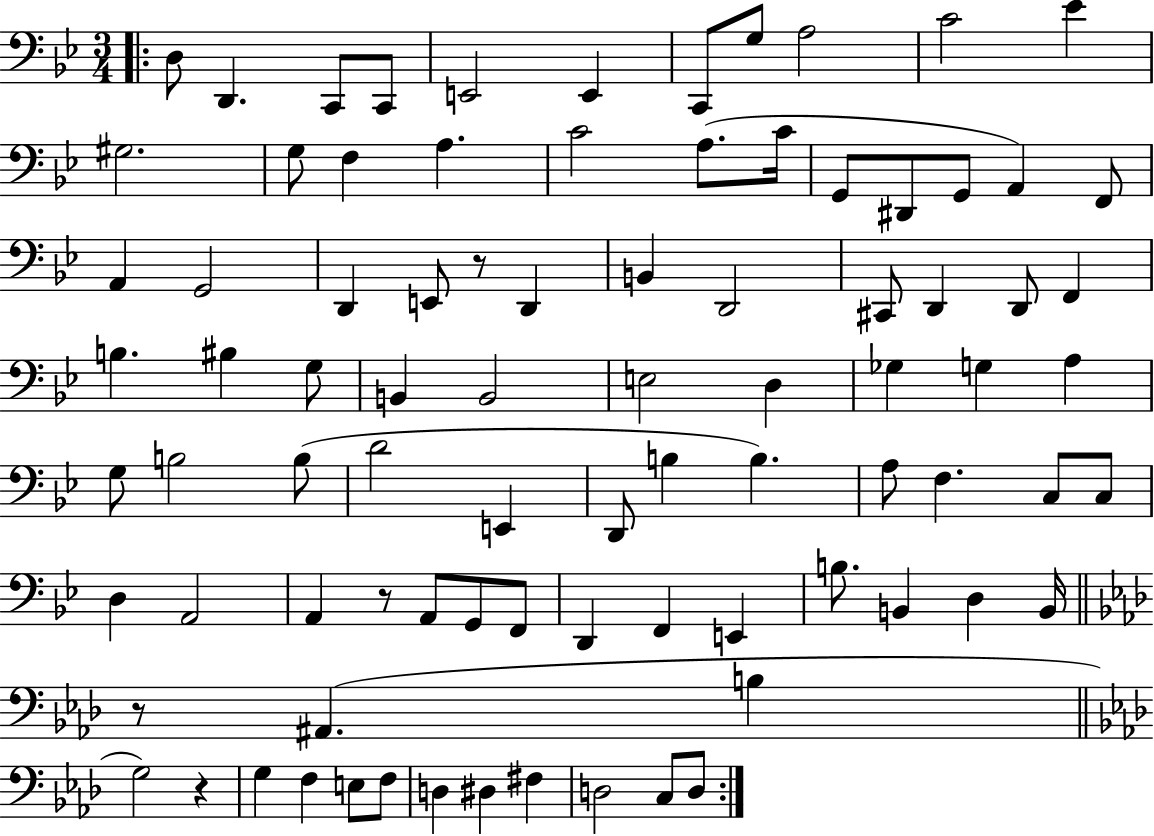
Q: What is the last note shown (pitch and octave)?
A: D3